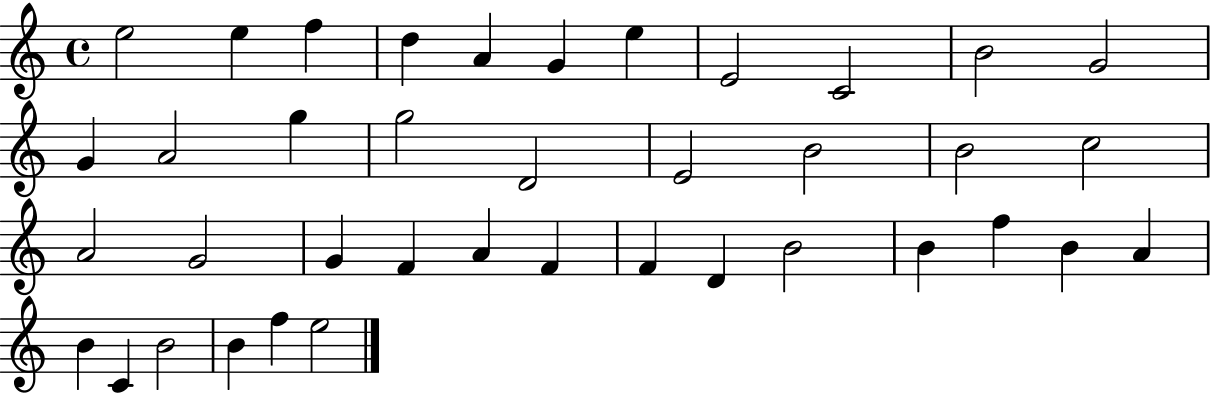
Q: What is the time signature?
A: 4/4